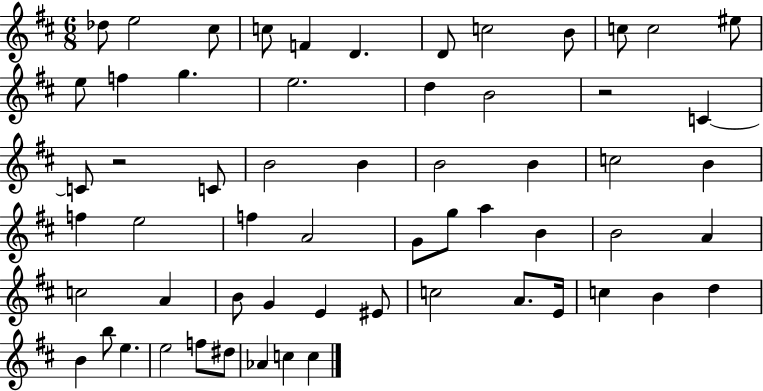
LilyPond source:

{
  \clef treble
  \numericTimeSignature
  \time 6/8
  \key d \major
  des''8 e''2 cis''8 | c''8 f'4 d'4. | d'8 c''2 b'8 | c''8 c''2 eis''8 | \break e''8 f''4 g''4. | e''2. | d''4 b'2 | r2 c'4~ | \break c'8 r2 c'8 | b'2 b'4 | b'2 b'4 | c''2 b'4 | \break f''4 e''2 | f''4 a'2 | g'8 g''8 a''4 b'4 | b'2 a'4 | \break c''2 a'4 | b'8 g'4 e'4 eis'8 | c''2 a'8. e'16 | c''4 b'4 d''4 | \break b'4 b''8 e''4. | e''2 f''8 dis''8 | aes'4 c''4 c''4 | \bar "|."
}